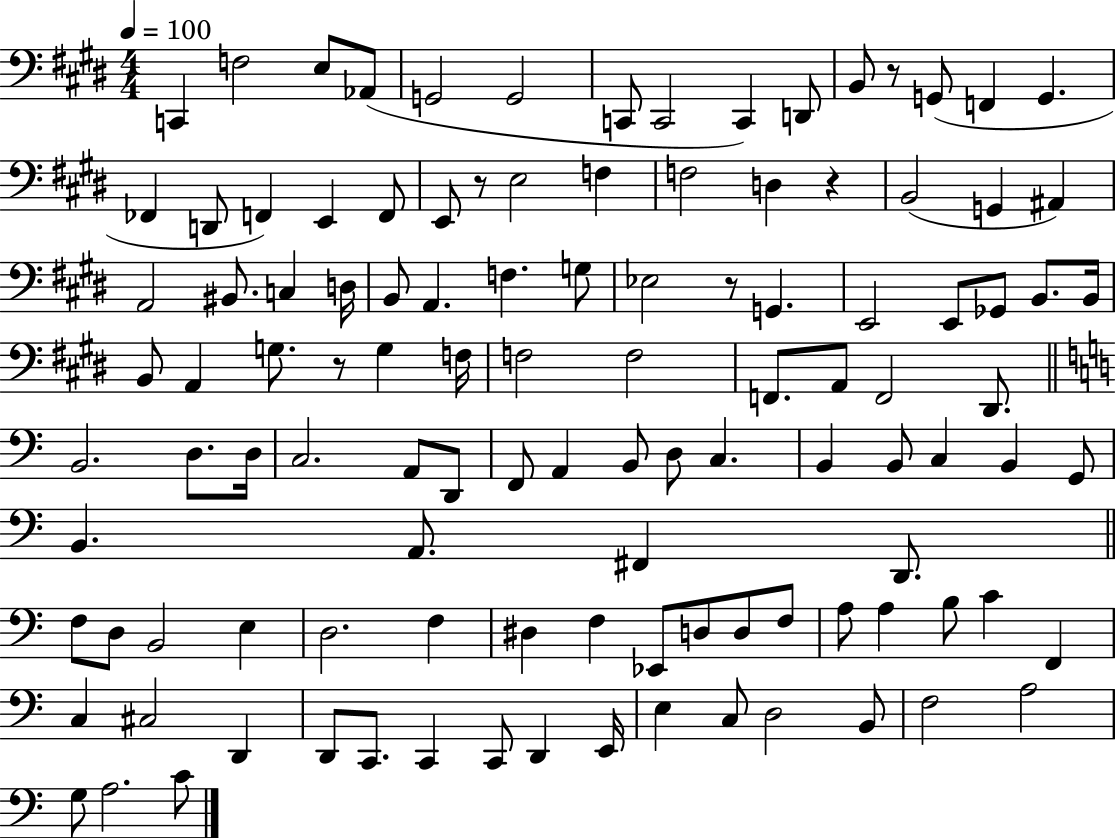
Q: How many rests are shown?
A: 5